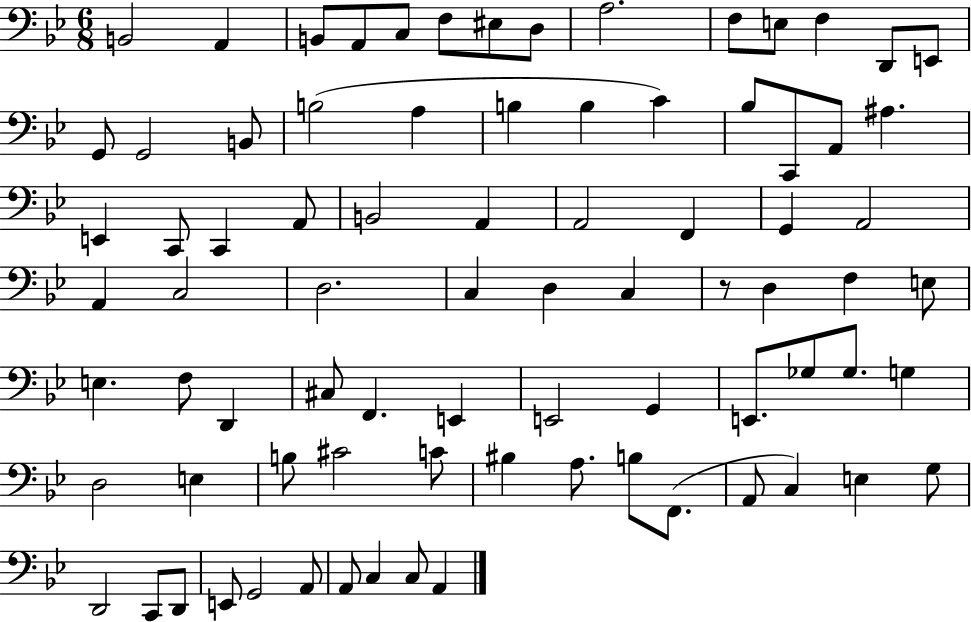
B2/h A2/q B2/e A2/e C3/e F3/e E#3/e D3/e A3/h. F3/e E3/e F3/q D2/e E2/e G2/e G2/h B2/e B3/h A3/q B3/q B3/q C4/q Bb3/e C2/e A2/e A#3/q. E2/q C2/e C2/q A2/e B2/h A2/q A2/h F2/q G2/q A2/h A2/q C3/h D3/h. C3/q D3/q C3/q R/e D3/q F3/q E3/e E3/q. F3/e D2/q C#3/e F2/q. E2/q E2/h G2/q E2/e. Gb3/e Gb3/e. G3/q D3/h E3/q B3/e C#4/h C4/e B#3/q A3/e. B3/e F2/e. A2/e C3/q E3/q G3/e D2/h C2/e D2/e E2/e G2/h A2/e A2/e C3/q C3/e A2/q